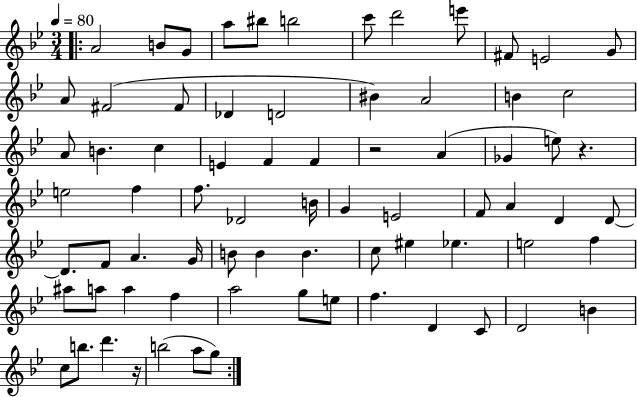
X:1
T:
M:3/4
L:1/8
Q:1/4=80
K:Bb
|: A4 =B G | a ^b =b4 | c' d'4 =e' | ^F =E4 G |
A (^F4 ^F | _D2 =D4 | ^B2) A4 | =B2 c4 |
A =B3 c2 | =E2 F2 F2 | z4 (A2 | _G2 =e) z3 |
=e4 f2 | f3/2 _D4 =B/2 | G2 =E4 | F A2 D2 D- |
D3/2 F A3 G/2 | =B =B2 =B3 | c ^e2 _e3 | =e4 f2 |
^a =a =a2 f2 | a4 g =e | f3 D2 C | D4 =B2 |
c =b3/2 d'3 z/2 | (=b4 a g) :|